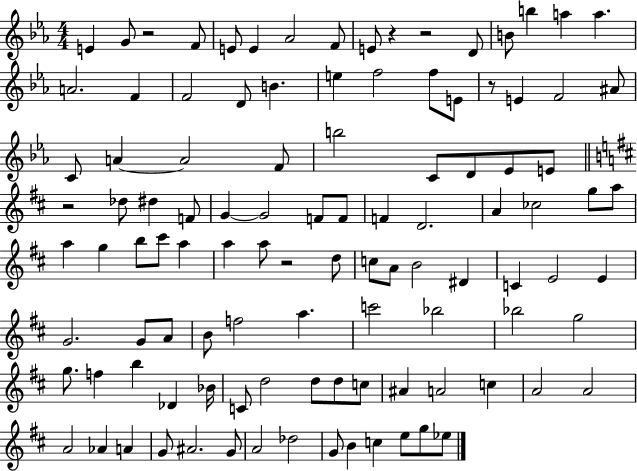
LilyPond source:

{
  \clef treble
  \numericTimeSignature
  \time 4/4
  \key ees \major
  e'4 g'8 r2 f'8 | e'8 e'4 aes'2 f'8 | e'8 r4 r2 d'8 | b'8 b''4 a''4 a''4. | \break a'2. f'4 | f'2 d'8 b'4. | e''4 f''2 f''8 e'8 | r8 e'4 f'2 ais'8 | \break c'8 a'4~ a'2 f'8 | b''2 c'8 d'8 ees'8 e'8 | \bar "||" \break \key d \major r2 des''8 dis''4 f'8 | g'4~ g'2 f'8 f'8 | f'4 d'2. | a'4 ces''2 g''8 a''8 | \break a''4 g''4 b''8 cis'''8 a''4 | a''4 a''8 r2 d''8 | c''8 a'8 b'2 dis'4 | c'4 e'2 e'4 | \break g'2. g'8 a'8 | b'8 f''2 a''4. | c'''2 bes''2 | bes''2 g''2 | \break g''8. f''4 b''4 des'4 bes'16 | c'8 d''2 d''8 d''8 c''8 | ais'4 a'2 c''4 | a'2 a'2 | \break a'2 aes'4 a'4 | g'8 ais'2. g'8 | a'2 des''2 | g'8 b'4 c''4 e''8 g''8 ees''8 | \break \bar "|."
}